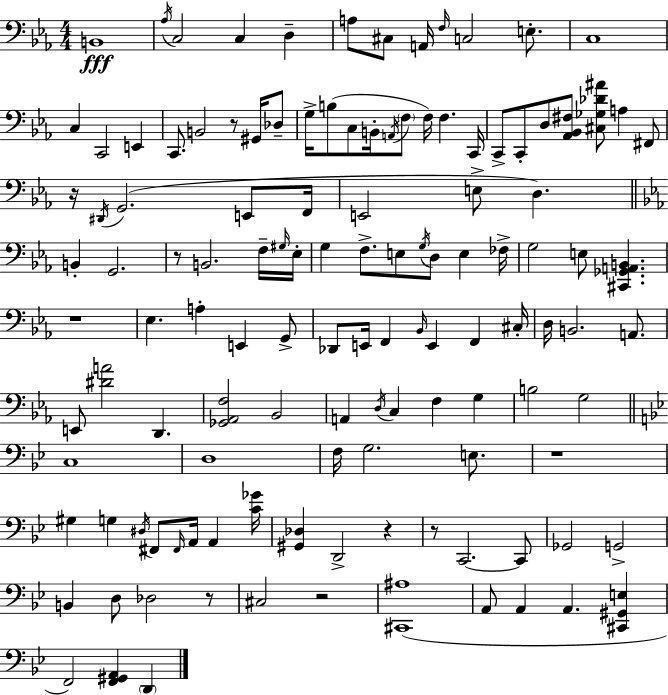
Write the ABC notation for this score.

X:1
T:
M:4/4
L:1/8
K:Cm clef=bass
!fff!=B,,8 | {/A,/2} C,4 C,2 !tenuto!D,2 | =A, ^C, =A,,/2 {F,/2} =C,4 .=E,3/2 | C,8 |
C,2 C,,4 =E,,2 | C,,3/2 =B,,4 z ^G,,/2 !tenuto!_D, | !accent!G,/2 (=B, C, .=B,,/2 {/=A,,/2} F, F,/2) F,3 C,,/2 | !accent!C,, .C,, D, [A,,B,,^F,] [^C,_G,_D^A] =A,2 ^F,, |
z/2 {/^D,,/2} (G,,6 =E,, F,,/2 | =E,,4 !accent!=E, D,3) ||
K:Cm clef=bass
.=B,,2 G,,6 | z =B,,6 !tenuto!F,/2 {^G,/2} .E,/2 | G,2 !accent!F,3/2 =E, {/G,/2} D, =E,2 !accent!_F,/2 | G,4 =E, [^C,,_G,,=A,,=B,,]3 |
z8 | E,3 .=A,2 =E,,2 !accent!G,, | _D,, =E,,/2 F,,2 {B,,/2} =E,,2 F,,2 .^C,/2 | D,/2 =B,,6 =A,,3/2 |
=E,, [^D=A]4 =D,,3 | [_G,,A,,F,]4 B,,4 | =A,,2 {/D,/2} C,2 F,2 G,2 | =B,4 G,4 ||
K:Gm clef=bass
C,8 | D,8 | F,/2 G,6 =E,3/2 | z8 |
^G,2 =G,2 {/^D,/2} ^F,, {^F,,/2} A,,/2 A,,2 [C_G]/2 | [^G,,_D,]2 !accent!=D,,4 z2 | z C,,6- C,, | _G,,4 !accent!=G,,4 |
=B,,2 D, _D,4 z | ^C,4 z4 | ([^C,,^A,]8 | A,, A,,2 A,,3 [^C,,^G,,=E,]2 |
F,,4) [F,,^G,,A,,]2 D,,2 |]